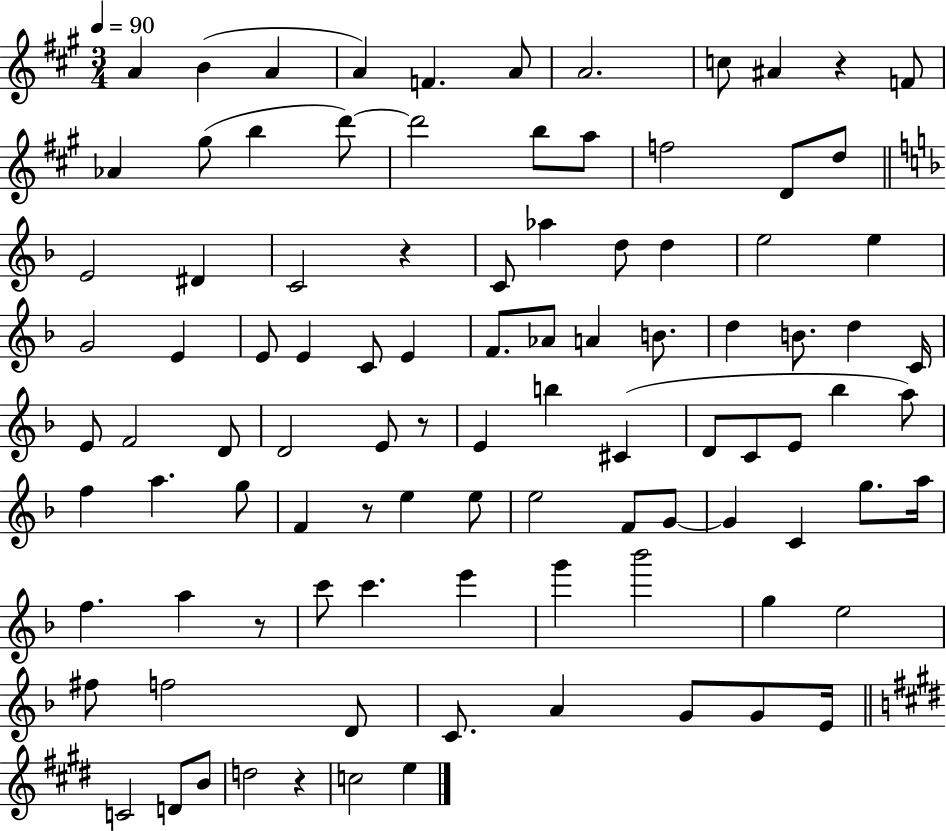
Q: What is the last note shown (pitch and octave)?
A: E5